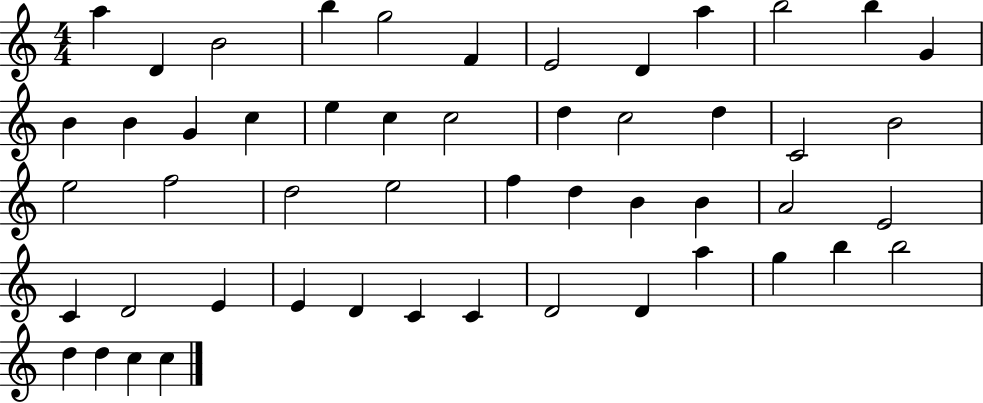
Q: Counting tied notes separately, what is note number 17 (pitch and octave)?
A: E5